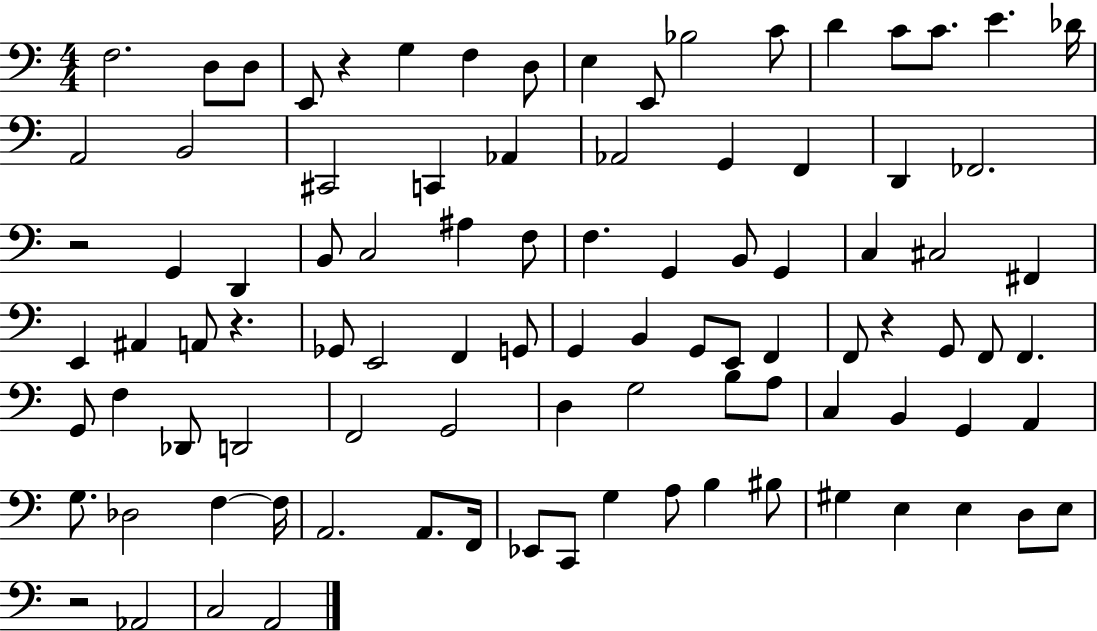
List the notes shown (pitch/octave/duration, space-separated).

F3/h. D3/e D3/e E2/e R/q G3/q F3/q D3/e E3/q E2/e Bb3/h C4/e D4/q C4/e C4/e. E4/q. Db4/s A2/h B2/h C#2/h C2/q Ab2/q Ab2/h G2/q F2/q D2/q Fb2/h. R/h G2/q D2/q B2/e C3/h A#3/q F3/e F3/q. G2/q B2/e G2/q C3/q C#3/h F#2/q E2/q A#2/q A2/e R/q. Gb2/e E2/h F2/q G2/e G2/q B2/q G2/e E2/e F2/q F2/e R/q G2/e F2/e F2/q. G2/e F3/q Db2/e D2/h F2/h G2/h D3/q G3/h B3/e A3/e C3/q B2/q G2/q A2/q G3/e. Db3/h F3/q F3/s A2/h. A2/e. F2/s Eb2/e C2/e G3/q A3/e B3/q B#3/e G#3/q E3/q E3/q D3/e E3/e R/h Ab2/h C3/h A2/h